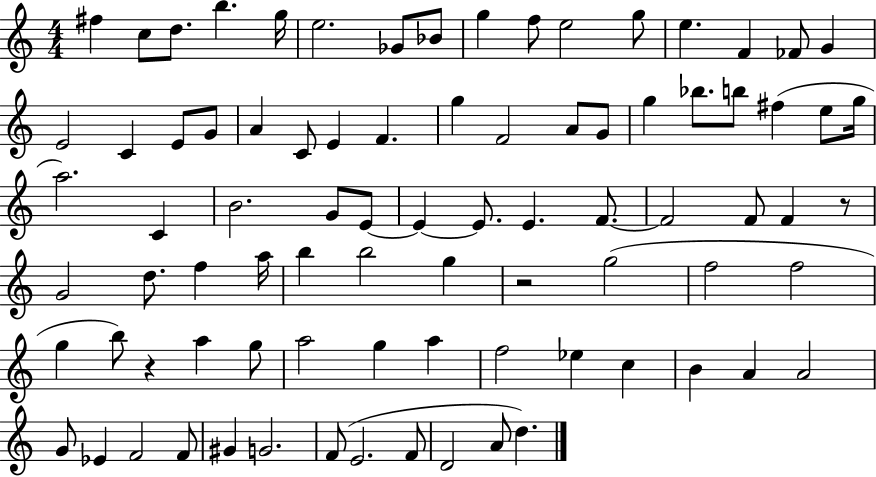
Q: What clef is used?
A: treble